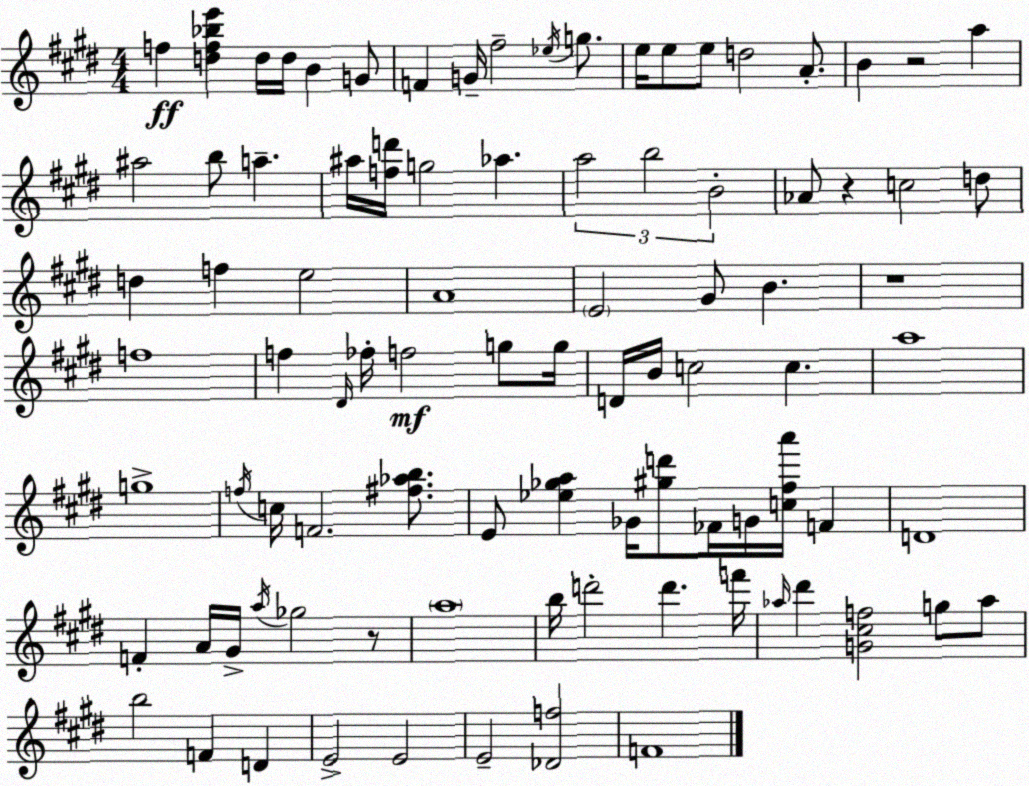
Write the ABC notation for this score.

X:1
T:
M:4/4
L:1/8
K:E
!ff!=f2 [=d=f_be']2 =d/2 =d/2 =B2 =G | =F2 !tenuto!=G/2 !tenuto!^f4 {/_e/2} =g3/2 | e/2 e e =d4 .A3/2 | B2 z4 a2 |
^a4 b !tenuto!=a3 | ^a/2 [=f=d']/2 =g4 _a3 | (3a4 b4 .B4 | _A z2 =c4 =d |
=d2 =f2 e4 | A8 | E4 G B3 | z8 |
=f8 | =f2 {D/2} ._f/2 !mf!=f4 =g =g/2 | =D/2 B/2 =c4 =c3 | a8 |
!accent!=g8 | {/=f/2} =c/2 =F6 [^f_ab]3/2 | E [_e_ga]2 _G/2 [^g=d'] _F/2 =G/2 [=c^fa']/2 =F2 | =D8 |
.=F2 A/2 !accent!G/2 {/a/2} _g4 z | a8 | b/2 .=d'4 =d'3 =f'/2 | {_a/2} d'2 [=Gc=f]4 =g _a |
b4 =F2 =D2 | !accent!E4 E4 | !tenuto!E4 [_D=f]4 | =F8 |]